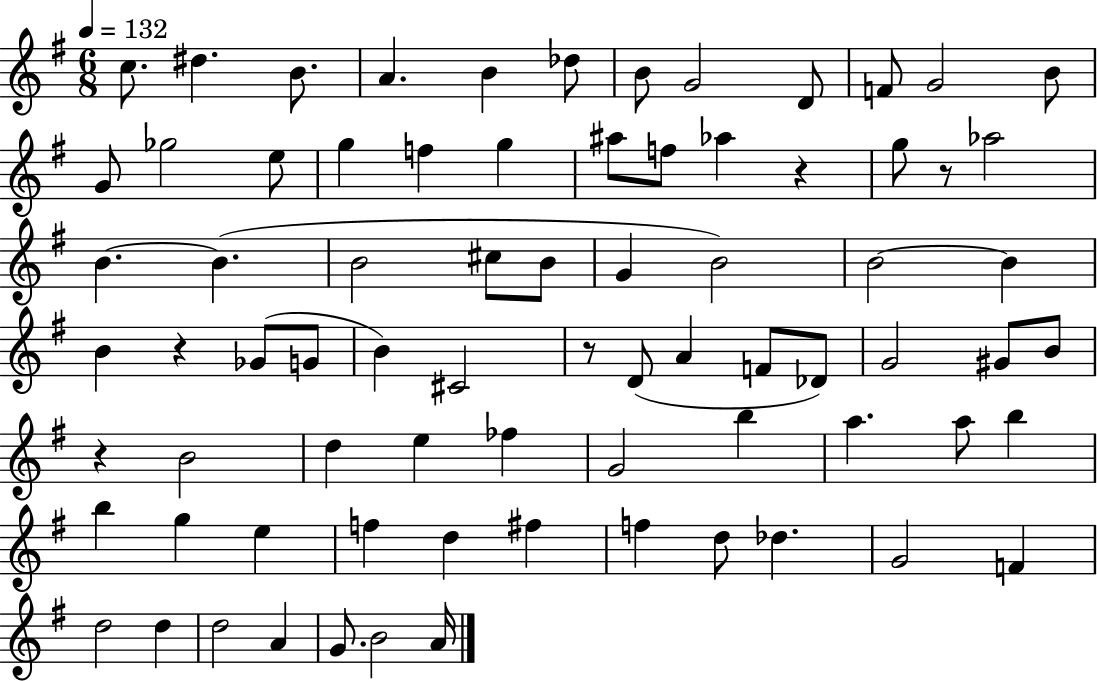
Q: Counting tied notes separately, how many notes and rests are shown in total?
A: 76